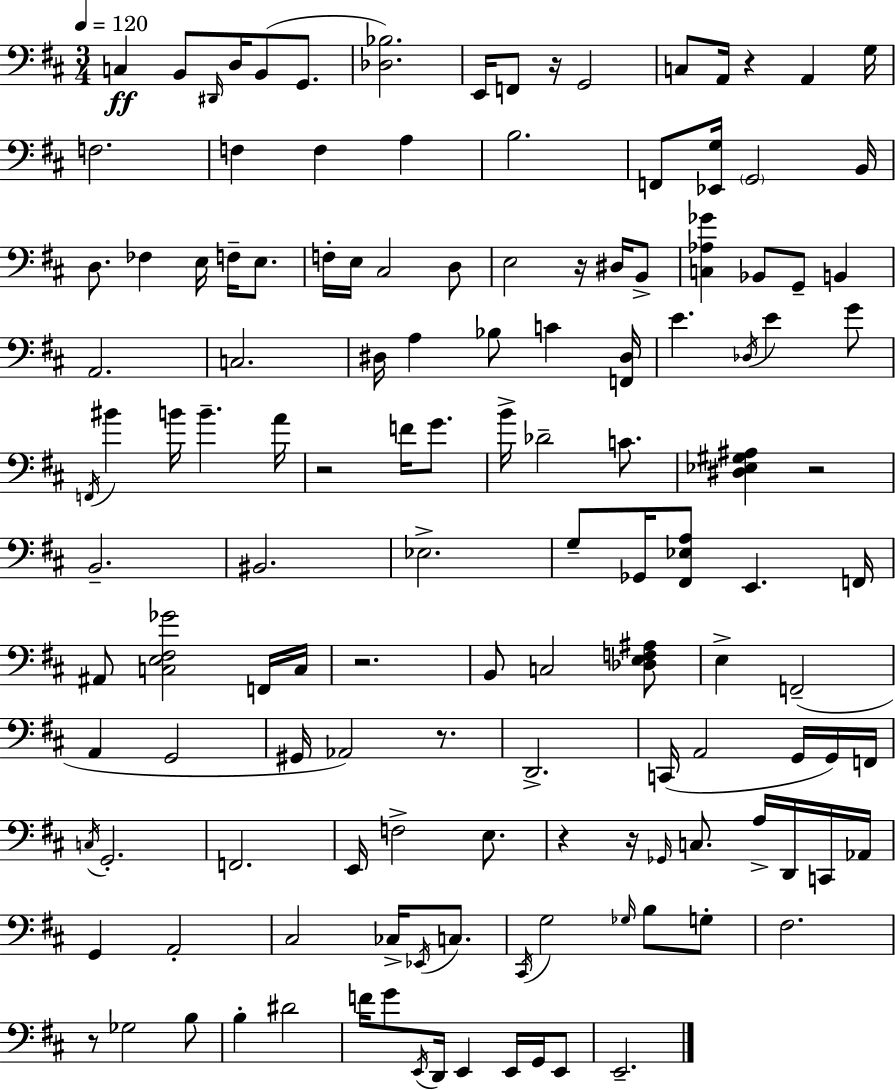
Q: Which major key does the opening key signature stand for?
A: D major